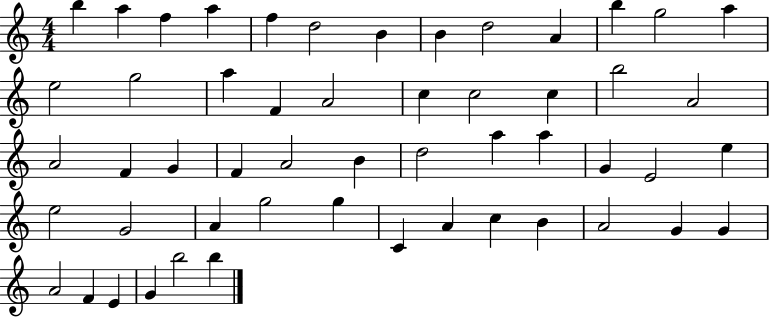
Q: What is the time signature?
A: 4/4